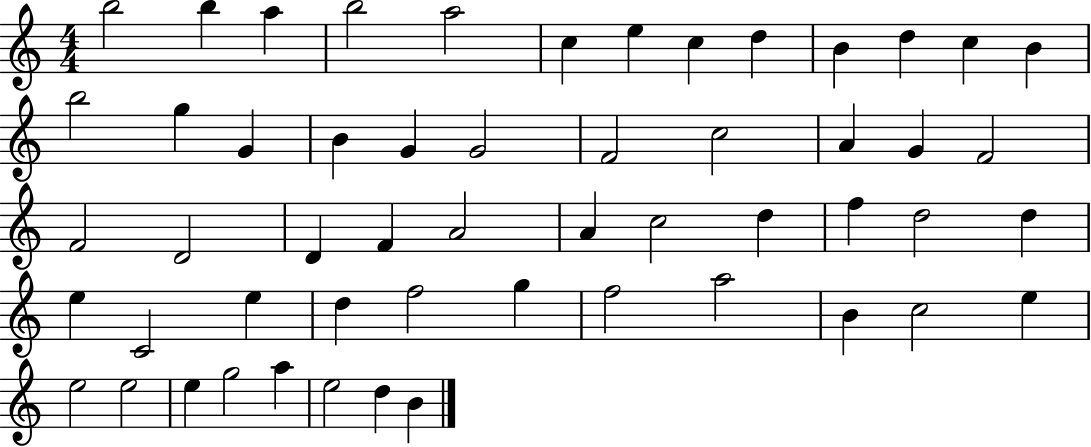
B5/h B5/q A5/q B5/h A5/h C5/q E5/q C5/q D5/q B4/q D5/q C5/q B4/q B5/h G5/q G4/q B4/q G4/q G4/h F4/h C5/h A4/q G4/q F4/h F4/h D4/h D4/q F4/q A4/h A4/q C5/h D5/q F5/q D5/h D5/q E5/q C4/h E5/q D5/q F5/h G5/q F5/h A5/h B4/q C5/h E5/q E5/h E5/h E5/q G5/h A5/q E5/h D5/q B4/q